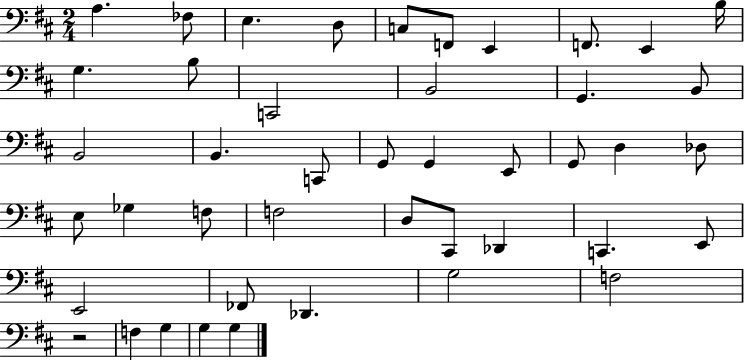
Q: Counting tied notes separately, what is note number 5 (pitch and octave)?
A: C3